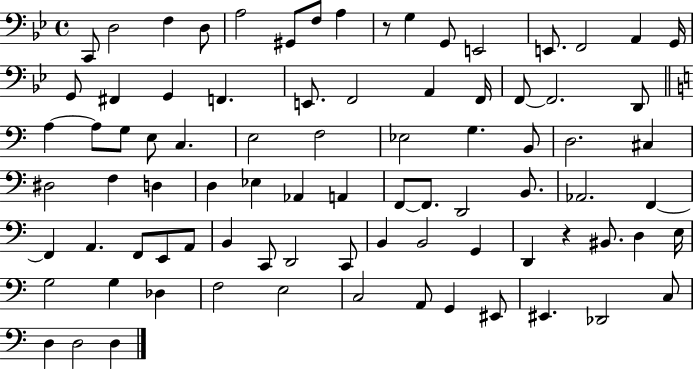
{
  \clef bass
  \time 4/4
  \defaultTimeSignature
  \key bes \major
  c,8 d2 f4 d8 | a2 gis,8 f8 a4 | r8 g4 g,8 e,2 | e,8. f,2 a,4 g,16 | \break g,8 fis,4 g,4 f,4. | e,8. f,2 a,4 f,16 | f,8~ f,2. d,8 | \bar "||" \break \key a \minor a4~ a8 g8 e8 c4. | e2 f2 | ees2 g4. b,8 | d2. cis4 | \break dis2 f4 d4 | d4 ees4 aes,4 a,4 | f,8~ f,8. d,2 b,8. | aes,2. f,4~ | \break f,4 a,4. f,8 e,8 a,8 | b,4 c,8 d,2 c,8 | b,4 b,2 g,4 | d,4 r4 bis,8. d4 e16 | \break g2 g4 des4 | f2 e2 | c2 a,8 g,4 eis,8 | eis,4. des,2 c8 | \break d4 d2 d4 | \bar "|."
}